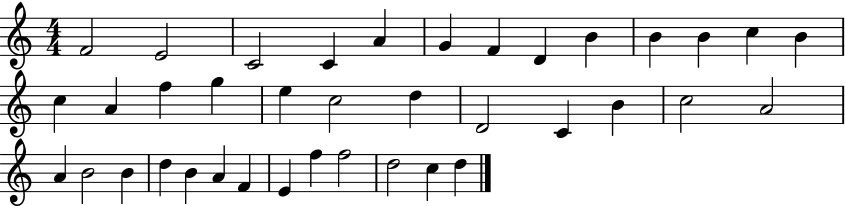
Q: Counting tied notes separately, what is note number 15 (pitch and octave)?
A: A4